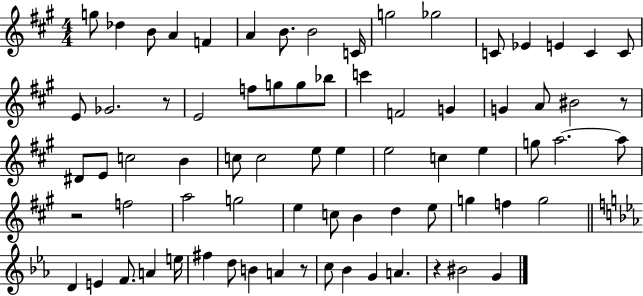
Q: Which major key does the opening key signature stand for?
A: A major